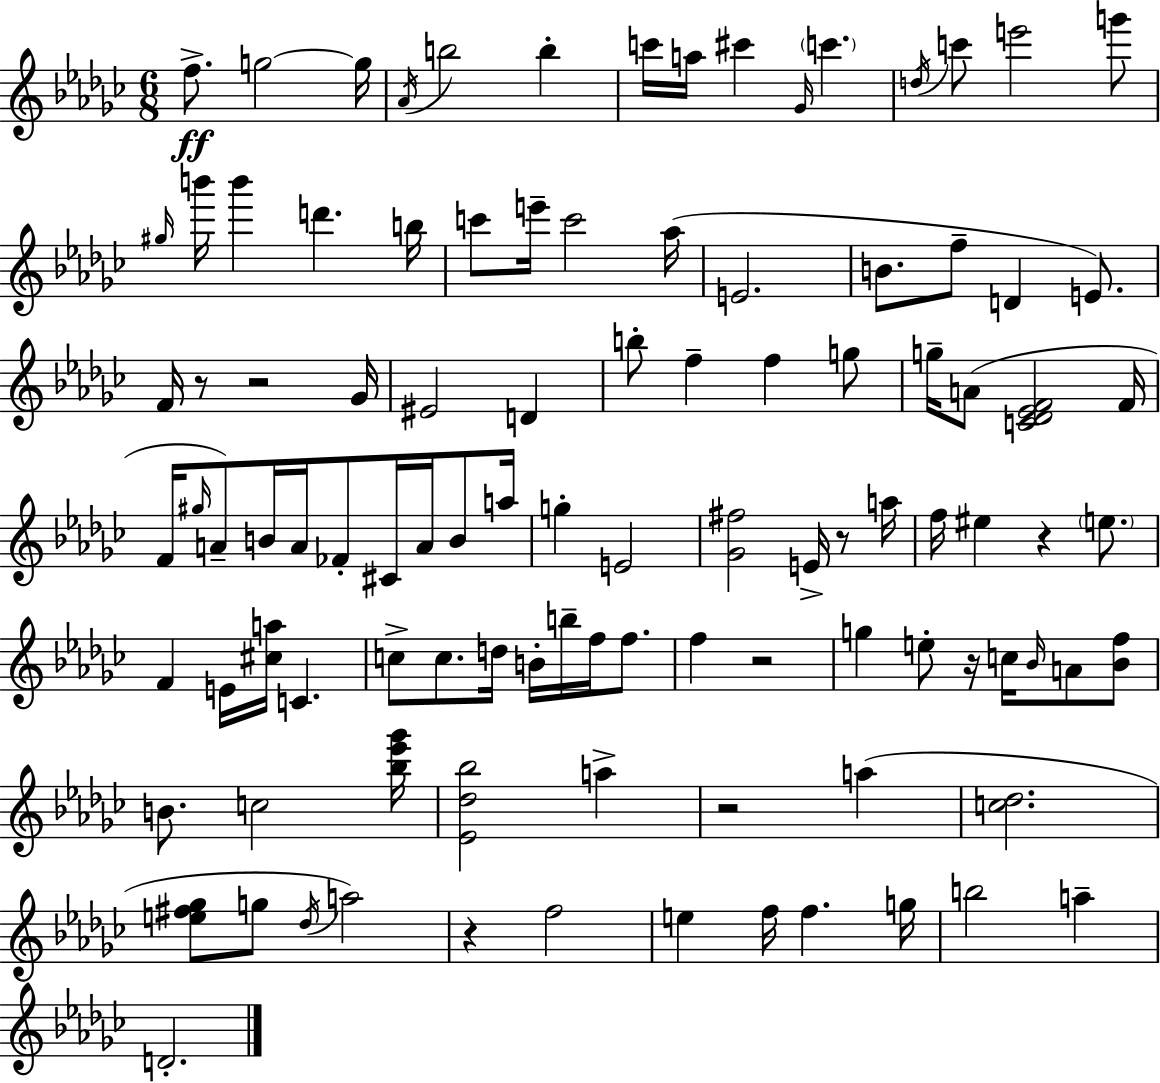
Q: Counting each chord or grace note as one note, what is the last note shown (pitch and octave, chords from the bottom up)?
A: D4